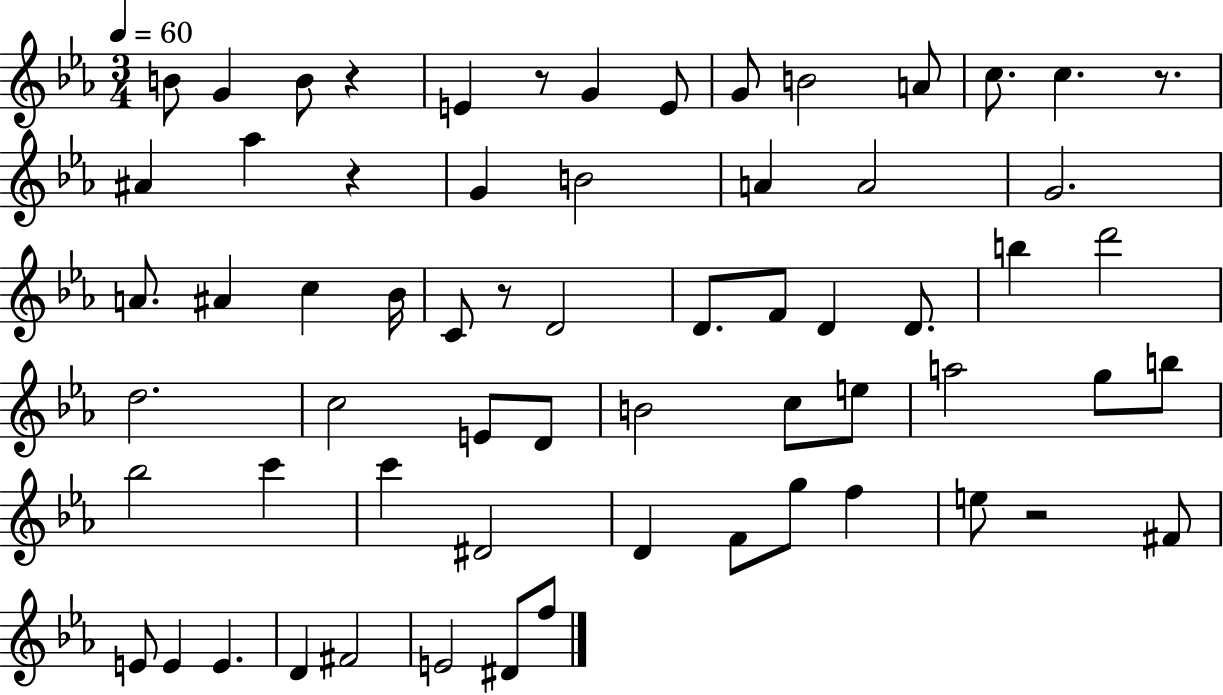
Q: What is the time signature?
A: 3/4